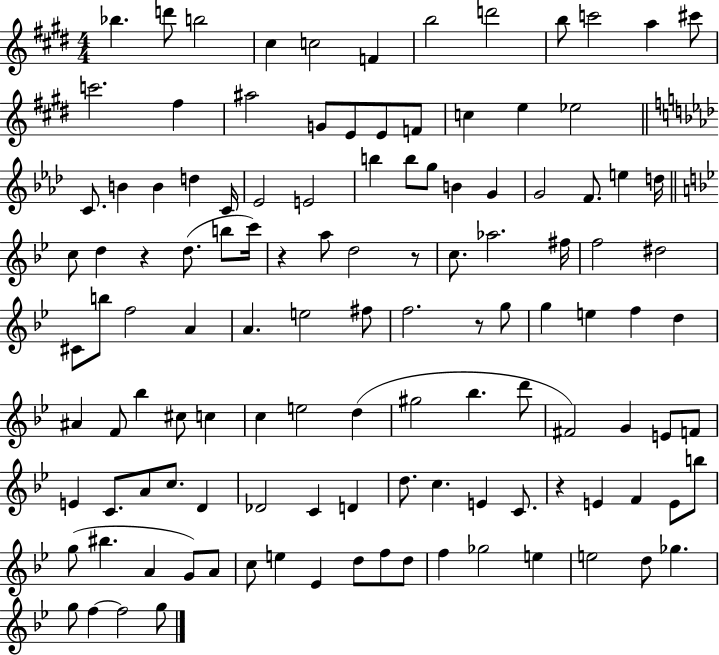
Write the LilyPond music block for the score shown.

{
  \clef treble
  \numericTimeSignature
  \time 4/4
  \key e \major
  bes''4. d'''8 b''2 | cis''4 c''2 f'4 | b''2 d'''2 | b''8 c'''2 a''4 cis'''8 | \break c'''2. fis''4 | ais''2 g'8 e'8 e'8 f'8 | c''4 e''4 ees''2 | \bar "||" \break \key aes \major c'8. b'4 b'4 d''4 c'16 | ees'2 e'2 | b''4 b''8 g''8 b'4 g'4 | g'2 f'8. e''4 d''16 | \break \bar "||" \break \key bes \major c''8 d''4 r4 d''8.( b''8 c'''16) | r4 a''8 d''2 r8 | c''8. aes''2. fis''16 | f''2 dis''2 | \break cis'8 b''8 f''2 a'4 | a'4. e''2 fis''8 | f''2. r8 g''8 | g''4 e''4 f''4 d''4 | \break ais'4 f'8 bes''4 cis''8 c''4 | c''4 e''2 d''4( | gis''2 bes''4. d'''8 | fis'2) g'4 e'8 f'8 | \break e'4 c'8. a'8 c''8. d'4 | des'2 c'4 d'4 | d''8. c''4. e'4 c'8. | r4 e'4 f'4 e'8 b''8 | \break g''8( bis''4. a'4 g'8) a'8 | c''8 e''4 ees'4 d''8 f''8 d''8 | f''4 ges''2 e''4 | e''2 d''8 ges''4. | \break g''8 f''4~ f''2 g''8 | \bar "|."
}